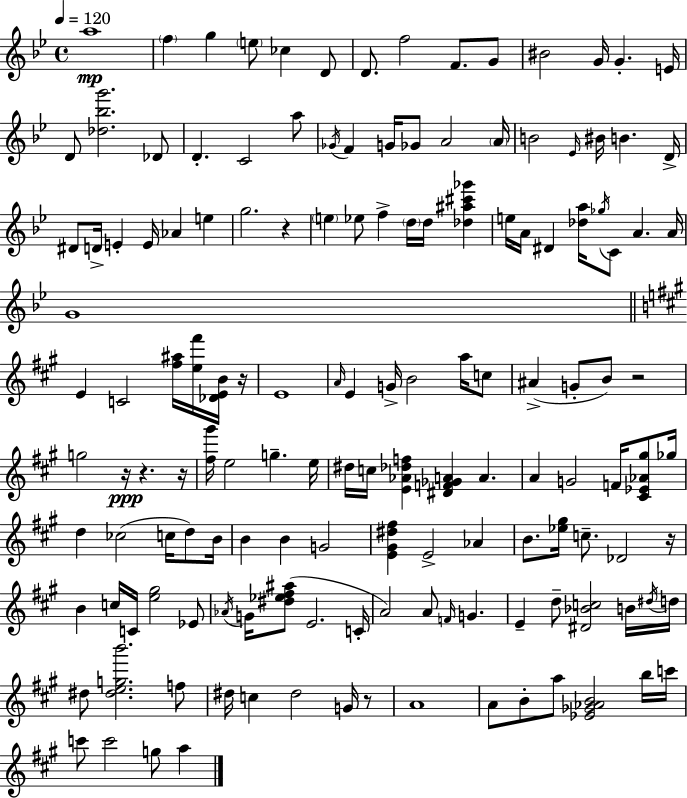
{
  \clef treble
  \time 4/4
  \defaultTimeSignature
  \key bes \major
  \tempo 4 = 120
  a''1\mp | \parenthesize f''4 g''4 \parenthesize e''8 ces''4 d'8 | d'8. f''2 f'8. g'8 | bis'2 g'16 g'4.-. e'16 | \break d'8 <des'' bes'' g'''>2. des'8 | d'4.-. c'2 a''8 | \acciaccatura { ges'16 } f'4 g'16 ges'8 a'2 \parenthesize a'16 | b'2 \grace { ees'16 } bis'16 b'4. d'16-> | \break dis'8 d'16-> e'4-. e'16 aes'4 e''4 | g''2. r4 | \parenthesize e''4 ees''8 f''4-> \parenthesize d''16 d''16 <des'' ais'' cis''' ges'''>4 | e''16 a'16 dis'4 <des'' a''>16 \acciaccatura { ges''16 } c'8 a'4. a'16 | \break g'1 | \bar "||" \break \key a \major e'4 c'2 <fis'' ais''>16 <e'' fis'''>16 <des' e' b'>16 r16 | e'1 | \grace { a'16 } e'4 g'16-> b'2 a''16 c''8 | ais'4->( g'8-. b'8) r2 | \break g''2 r16\ppp r4. r16 | <fis'' gis'''>16 e''2 g''4.-- e''16 | dis''16 c''16 <e' aes' des'' f''>4 <dis' f' ges' a'>4 a'4. | a'4 g'2 f'16 <cis' ees' aes' gis''>8 ges''16 | \break d''4 ces''2( c''16 d''8) b'16 | b'4 b'4 g'2 | <e' gis' dis'' fis''>4 e'2-> aes'4 | b'8. <ees'' gis''>16 c''8.-- des'2 r16 | \break b'4 c''16 c'16 <e'' gis''>2 ees'8 | \acciaccatura { aes'16 } g'16 <dis'' ees'' fis'' ais''>8( e'2. c'16-. | a'2) a'8 \grace { f'16 } g'4. | e'4-- d''8-- <dis' bes' c''>2 b'16 \acciaccatura { dis''16 } d''16 | \break dis''8 <dis'' e'' g'' b'''>2. f''8 | dis''16 c''4 dis''2 g'16 r8 | a'1 | a'8 b'8-. a''8 <ees' ges' aes' b'>2 b''16 c'''16 | \break c'''8 c'''2 g''8 a''4 | \bar "|."
}